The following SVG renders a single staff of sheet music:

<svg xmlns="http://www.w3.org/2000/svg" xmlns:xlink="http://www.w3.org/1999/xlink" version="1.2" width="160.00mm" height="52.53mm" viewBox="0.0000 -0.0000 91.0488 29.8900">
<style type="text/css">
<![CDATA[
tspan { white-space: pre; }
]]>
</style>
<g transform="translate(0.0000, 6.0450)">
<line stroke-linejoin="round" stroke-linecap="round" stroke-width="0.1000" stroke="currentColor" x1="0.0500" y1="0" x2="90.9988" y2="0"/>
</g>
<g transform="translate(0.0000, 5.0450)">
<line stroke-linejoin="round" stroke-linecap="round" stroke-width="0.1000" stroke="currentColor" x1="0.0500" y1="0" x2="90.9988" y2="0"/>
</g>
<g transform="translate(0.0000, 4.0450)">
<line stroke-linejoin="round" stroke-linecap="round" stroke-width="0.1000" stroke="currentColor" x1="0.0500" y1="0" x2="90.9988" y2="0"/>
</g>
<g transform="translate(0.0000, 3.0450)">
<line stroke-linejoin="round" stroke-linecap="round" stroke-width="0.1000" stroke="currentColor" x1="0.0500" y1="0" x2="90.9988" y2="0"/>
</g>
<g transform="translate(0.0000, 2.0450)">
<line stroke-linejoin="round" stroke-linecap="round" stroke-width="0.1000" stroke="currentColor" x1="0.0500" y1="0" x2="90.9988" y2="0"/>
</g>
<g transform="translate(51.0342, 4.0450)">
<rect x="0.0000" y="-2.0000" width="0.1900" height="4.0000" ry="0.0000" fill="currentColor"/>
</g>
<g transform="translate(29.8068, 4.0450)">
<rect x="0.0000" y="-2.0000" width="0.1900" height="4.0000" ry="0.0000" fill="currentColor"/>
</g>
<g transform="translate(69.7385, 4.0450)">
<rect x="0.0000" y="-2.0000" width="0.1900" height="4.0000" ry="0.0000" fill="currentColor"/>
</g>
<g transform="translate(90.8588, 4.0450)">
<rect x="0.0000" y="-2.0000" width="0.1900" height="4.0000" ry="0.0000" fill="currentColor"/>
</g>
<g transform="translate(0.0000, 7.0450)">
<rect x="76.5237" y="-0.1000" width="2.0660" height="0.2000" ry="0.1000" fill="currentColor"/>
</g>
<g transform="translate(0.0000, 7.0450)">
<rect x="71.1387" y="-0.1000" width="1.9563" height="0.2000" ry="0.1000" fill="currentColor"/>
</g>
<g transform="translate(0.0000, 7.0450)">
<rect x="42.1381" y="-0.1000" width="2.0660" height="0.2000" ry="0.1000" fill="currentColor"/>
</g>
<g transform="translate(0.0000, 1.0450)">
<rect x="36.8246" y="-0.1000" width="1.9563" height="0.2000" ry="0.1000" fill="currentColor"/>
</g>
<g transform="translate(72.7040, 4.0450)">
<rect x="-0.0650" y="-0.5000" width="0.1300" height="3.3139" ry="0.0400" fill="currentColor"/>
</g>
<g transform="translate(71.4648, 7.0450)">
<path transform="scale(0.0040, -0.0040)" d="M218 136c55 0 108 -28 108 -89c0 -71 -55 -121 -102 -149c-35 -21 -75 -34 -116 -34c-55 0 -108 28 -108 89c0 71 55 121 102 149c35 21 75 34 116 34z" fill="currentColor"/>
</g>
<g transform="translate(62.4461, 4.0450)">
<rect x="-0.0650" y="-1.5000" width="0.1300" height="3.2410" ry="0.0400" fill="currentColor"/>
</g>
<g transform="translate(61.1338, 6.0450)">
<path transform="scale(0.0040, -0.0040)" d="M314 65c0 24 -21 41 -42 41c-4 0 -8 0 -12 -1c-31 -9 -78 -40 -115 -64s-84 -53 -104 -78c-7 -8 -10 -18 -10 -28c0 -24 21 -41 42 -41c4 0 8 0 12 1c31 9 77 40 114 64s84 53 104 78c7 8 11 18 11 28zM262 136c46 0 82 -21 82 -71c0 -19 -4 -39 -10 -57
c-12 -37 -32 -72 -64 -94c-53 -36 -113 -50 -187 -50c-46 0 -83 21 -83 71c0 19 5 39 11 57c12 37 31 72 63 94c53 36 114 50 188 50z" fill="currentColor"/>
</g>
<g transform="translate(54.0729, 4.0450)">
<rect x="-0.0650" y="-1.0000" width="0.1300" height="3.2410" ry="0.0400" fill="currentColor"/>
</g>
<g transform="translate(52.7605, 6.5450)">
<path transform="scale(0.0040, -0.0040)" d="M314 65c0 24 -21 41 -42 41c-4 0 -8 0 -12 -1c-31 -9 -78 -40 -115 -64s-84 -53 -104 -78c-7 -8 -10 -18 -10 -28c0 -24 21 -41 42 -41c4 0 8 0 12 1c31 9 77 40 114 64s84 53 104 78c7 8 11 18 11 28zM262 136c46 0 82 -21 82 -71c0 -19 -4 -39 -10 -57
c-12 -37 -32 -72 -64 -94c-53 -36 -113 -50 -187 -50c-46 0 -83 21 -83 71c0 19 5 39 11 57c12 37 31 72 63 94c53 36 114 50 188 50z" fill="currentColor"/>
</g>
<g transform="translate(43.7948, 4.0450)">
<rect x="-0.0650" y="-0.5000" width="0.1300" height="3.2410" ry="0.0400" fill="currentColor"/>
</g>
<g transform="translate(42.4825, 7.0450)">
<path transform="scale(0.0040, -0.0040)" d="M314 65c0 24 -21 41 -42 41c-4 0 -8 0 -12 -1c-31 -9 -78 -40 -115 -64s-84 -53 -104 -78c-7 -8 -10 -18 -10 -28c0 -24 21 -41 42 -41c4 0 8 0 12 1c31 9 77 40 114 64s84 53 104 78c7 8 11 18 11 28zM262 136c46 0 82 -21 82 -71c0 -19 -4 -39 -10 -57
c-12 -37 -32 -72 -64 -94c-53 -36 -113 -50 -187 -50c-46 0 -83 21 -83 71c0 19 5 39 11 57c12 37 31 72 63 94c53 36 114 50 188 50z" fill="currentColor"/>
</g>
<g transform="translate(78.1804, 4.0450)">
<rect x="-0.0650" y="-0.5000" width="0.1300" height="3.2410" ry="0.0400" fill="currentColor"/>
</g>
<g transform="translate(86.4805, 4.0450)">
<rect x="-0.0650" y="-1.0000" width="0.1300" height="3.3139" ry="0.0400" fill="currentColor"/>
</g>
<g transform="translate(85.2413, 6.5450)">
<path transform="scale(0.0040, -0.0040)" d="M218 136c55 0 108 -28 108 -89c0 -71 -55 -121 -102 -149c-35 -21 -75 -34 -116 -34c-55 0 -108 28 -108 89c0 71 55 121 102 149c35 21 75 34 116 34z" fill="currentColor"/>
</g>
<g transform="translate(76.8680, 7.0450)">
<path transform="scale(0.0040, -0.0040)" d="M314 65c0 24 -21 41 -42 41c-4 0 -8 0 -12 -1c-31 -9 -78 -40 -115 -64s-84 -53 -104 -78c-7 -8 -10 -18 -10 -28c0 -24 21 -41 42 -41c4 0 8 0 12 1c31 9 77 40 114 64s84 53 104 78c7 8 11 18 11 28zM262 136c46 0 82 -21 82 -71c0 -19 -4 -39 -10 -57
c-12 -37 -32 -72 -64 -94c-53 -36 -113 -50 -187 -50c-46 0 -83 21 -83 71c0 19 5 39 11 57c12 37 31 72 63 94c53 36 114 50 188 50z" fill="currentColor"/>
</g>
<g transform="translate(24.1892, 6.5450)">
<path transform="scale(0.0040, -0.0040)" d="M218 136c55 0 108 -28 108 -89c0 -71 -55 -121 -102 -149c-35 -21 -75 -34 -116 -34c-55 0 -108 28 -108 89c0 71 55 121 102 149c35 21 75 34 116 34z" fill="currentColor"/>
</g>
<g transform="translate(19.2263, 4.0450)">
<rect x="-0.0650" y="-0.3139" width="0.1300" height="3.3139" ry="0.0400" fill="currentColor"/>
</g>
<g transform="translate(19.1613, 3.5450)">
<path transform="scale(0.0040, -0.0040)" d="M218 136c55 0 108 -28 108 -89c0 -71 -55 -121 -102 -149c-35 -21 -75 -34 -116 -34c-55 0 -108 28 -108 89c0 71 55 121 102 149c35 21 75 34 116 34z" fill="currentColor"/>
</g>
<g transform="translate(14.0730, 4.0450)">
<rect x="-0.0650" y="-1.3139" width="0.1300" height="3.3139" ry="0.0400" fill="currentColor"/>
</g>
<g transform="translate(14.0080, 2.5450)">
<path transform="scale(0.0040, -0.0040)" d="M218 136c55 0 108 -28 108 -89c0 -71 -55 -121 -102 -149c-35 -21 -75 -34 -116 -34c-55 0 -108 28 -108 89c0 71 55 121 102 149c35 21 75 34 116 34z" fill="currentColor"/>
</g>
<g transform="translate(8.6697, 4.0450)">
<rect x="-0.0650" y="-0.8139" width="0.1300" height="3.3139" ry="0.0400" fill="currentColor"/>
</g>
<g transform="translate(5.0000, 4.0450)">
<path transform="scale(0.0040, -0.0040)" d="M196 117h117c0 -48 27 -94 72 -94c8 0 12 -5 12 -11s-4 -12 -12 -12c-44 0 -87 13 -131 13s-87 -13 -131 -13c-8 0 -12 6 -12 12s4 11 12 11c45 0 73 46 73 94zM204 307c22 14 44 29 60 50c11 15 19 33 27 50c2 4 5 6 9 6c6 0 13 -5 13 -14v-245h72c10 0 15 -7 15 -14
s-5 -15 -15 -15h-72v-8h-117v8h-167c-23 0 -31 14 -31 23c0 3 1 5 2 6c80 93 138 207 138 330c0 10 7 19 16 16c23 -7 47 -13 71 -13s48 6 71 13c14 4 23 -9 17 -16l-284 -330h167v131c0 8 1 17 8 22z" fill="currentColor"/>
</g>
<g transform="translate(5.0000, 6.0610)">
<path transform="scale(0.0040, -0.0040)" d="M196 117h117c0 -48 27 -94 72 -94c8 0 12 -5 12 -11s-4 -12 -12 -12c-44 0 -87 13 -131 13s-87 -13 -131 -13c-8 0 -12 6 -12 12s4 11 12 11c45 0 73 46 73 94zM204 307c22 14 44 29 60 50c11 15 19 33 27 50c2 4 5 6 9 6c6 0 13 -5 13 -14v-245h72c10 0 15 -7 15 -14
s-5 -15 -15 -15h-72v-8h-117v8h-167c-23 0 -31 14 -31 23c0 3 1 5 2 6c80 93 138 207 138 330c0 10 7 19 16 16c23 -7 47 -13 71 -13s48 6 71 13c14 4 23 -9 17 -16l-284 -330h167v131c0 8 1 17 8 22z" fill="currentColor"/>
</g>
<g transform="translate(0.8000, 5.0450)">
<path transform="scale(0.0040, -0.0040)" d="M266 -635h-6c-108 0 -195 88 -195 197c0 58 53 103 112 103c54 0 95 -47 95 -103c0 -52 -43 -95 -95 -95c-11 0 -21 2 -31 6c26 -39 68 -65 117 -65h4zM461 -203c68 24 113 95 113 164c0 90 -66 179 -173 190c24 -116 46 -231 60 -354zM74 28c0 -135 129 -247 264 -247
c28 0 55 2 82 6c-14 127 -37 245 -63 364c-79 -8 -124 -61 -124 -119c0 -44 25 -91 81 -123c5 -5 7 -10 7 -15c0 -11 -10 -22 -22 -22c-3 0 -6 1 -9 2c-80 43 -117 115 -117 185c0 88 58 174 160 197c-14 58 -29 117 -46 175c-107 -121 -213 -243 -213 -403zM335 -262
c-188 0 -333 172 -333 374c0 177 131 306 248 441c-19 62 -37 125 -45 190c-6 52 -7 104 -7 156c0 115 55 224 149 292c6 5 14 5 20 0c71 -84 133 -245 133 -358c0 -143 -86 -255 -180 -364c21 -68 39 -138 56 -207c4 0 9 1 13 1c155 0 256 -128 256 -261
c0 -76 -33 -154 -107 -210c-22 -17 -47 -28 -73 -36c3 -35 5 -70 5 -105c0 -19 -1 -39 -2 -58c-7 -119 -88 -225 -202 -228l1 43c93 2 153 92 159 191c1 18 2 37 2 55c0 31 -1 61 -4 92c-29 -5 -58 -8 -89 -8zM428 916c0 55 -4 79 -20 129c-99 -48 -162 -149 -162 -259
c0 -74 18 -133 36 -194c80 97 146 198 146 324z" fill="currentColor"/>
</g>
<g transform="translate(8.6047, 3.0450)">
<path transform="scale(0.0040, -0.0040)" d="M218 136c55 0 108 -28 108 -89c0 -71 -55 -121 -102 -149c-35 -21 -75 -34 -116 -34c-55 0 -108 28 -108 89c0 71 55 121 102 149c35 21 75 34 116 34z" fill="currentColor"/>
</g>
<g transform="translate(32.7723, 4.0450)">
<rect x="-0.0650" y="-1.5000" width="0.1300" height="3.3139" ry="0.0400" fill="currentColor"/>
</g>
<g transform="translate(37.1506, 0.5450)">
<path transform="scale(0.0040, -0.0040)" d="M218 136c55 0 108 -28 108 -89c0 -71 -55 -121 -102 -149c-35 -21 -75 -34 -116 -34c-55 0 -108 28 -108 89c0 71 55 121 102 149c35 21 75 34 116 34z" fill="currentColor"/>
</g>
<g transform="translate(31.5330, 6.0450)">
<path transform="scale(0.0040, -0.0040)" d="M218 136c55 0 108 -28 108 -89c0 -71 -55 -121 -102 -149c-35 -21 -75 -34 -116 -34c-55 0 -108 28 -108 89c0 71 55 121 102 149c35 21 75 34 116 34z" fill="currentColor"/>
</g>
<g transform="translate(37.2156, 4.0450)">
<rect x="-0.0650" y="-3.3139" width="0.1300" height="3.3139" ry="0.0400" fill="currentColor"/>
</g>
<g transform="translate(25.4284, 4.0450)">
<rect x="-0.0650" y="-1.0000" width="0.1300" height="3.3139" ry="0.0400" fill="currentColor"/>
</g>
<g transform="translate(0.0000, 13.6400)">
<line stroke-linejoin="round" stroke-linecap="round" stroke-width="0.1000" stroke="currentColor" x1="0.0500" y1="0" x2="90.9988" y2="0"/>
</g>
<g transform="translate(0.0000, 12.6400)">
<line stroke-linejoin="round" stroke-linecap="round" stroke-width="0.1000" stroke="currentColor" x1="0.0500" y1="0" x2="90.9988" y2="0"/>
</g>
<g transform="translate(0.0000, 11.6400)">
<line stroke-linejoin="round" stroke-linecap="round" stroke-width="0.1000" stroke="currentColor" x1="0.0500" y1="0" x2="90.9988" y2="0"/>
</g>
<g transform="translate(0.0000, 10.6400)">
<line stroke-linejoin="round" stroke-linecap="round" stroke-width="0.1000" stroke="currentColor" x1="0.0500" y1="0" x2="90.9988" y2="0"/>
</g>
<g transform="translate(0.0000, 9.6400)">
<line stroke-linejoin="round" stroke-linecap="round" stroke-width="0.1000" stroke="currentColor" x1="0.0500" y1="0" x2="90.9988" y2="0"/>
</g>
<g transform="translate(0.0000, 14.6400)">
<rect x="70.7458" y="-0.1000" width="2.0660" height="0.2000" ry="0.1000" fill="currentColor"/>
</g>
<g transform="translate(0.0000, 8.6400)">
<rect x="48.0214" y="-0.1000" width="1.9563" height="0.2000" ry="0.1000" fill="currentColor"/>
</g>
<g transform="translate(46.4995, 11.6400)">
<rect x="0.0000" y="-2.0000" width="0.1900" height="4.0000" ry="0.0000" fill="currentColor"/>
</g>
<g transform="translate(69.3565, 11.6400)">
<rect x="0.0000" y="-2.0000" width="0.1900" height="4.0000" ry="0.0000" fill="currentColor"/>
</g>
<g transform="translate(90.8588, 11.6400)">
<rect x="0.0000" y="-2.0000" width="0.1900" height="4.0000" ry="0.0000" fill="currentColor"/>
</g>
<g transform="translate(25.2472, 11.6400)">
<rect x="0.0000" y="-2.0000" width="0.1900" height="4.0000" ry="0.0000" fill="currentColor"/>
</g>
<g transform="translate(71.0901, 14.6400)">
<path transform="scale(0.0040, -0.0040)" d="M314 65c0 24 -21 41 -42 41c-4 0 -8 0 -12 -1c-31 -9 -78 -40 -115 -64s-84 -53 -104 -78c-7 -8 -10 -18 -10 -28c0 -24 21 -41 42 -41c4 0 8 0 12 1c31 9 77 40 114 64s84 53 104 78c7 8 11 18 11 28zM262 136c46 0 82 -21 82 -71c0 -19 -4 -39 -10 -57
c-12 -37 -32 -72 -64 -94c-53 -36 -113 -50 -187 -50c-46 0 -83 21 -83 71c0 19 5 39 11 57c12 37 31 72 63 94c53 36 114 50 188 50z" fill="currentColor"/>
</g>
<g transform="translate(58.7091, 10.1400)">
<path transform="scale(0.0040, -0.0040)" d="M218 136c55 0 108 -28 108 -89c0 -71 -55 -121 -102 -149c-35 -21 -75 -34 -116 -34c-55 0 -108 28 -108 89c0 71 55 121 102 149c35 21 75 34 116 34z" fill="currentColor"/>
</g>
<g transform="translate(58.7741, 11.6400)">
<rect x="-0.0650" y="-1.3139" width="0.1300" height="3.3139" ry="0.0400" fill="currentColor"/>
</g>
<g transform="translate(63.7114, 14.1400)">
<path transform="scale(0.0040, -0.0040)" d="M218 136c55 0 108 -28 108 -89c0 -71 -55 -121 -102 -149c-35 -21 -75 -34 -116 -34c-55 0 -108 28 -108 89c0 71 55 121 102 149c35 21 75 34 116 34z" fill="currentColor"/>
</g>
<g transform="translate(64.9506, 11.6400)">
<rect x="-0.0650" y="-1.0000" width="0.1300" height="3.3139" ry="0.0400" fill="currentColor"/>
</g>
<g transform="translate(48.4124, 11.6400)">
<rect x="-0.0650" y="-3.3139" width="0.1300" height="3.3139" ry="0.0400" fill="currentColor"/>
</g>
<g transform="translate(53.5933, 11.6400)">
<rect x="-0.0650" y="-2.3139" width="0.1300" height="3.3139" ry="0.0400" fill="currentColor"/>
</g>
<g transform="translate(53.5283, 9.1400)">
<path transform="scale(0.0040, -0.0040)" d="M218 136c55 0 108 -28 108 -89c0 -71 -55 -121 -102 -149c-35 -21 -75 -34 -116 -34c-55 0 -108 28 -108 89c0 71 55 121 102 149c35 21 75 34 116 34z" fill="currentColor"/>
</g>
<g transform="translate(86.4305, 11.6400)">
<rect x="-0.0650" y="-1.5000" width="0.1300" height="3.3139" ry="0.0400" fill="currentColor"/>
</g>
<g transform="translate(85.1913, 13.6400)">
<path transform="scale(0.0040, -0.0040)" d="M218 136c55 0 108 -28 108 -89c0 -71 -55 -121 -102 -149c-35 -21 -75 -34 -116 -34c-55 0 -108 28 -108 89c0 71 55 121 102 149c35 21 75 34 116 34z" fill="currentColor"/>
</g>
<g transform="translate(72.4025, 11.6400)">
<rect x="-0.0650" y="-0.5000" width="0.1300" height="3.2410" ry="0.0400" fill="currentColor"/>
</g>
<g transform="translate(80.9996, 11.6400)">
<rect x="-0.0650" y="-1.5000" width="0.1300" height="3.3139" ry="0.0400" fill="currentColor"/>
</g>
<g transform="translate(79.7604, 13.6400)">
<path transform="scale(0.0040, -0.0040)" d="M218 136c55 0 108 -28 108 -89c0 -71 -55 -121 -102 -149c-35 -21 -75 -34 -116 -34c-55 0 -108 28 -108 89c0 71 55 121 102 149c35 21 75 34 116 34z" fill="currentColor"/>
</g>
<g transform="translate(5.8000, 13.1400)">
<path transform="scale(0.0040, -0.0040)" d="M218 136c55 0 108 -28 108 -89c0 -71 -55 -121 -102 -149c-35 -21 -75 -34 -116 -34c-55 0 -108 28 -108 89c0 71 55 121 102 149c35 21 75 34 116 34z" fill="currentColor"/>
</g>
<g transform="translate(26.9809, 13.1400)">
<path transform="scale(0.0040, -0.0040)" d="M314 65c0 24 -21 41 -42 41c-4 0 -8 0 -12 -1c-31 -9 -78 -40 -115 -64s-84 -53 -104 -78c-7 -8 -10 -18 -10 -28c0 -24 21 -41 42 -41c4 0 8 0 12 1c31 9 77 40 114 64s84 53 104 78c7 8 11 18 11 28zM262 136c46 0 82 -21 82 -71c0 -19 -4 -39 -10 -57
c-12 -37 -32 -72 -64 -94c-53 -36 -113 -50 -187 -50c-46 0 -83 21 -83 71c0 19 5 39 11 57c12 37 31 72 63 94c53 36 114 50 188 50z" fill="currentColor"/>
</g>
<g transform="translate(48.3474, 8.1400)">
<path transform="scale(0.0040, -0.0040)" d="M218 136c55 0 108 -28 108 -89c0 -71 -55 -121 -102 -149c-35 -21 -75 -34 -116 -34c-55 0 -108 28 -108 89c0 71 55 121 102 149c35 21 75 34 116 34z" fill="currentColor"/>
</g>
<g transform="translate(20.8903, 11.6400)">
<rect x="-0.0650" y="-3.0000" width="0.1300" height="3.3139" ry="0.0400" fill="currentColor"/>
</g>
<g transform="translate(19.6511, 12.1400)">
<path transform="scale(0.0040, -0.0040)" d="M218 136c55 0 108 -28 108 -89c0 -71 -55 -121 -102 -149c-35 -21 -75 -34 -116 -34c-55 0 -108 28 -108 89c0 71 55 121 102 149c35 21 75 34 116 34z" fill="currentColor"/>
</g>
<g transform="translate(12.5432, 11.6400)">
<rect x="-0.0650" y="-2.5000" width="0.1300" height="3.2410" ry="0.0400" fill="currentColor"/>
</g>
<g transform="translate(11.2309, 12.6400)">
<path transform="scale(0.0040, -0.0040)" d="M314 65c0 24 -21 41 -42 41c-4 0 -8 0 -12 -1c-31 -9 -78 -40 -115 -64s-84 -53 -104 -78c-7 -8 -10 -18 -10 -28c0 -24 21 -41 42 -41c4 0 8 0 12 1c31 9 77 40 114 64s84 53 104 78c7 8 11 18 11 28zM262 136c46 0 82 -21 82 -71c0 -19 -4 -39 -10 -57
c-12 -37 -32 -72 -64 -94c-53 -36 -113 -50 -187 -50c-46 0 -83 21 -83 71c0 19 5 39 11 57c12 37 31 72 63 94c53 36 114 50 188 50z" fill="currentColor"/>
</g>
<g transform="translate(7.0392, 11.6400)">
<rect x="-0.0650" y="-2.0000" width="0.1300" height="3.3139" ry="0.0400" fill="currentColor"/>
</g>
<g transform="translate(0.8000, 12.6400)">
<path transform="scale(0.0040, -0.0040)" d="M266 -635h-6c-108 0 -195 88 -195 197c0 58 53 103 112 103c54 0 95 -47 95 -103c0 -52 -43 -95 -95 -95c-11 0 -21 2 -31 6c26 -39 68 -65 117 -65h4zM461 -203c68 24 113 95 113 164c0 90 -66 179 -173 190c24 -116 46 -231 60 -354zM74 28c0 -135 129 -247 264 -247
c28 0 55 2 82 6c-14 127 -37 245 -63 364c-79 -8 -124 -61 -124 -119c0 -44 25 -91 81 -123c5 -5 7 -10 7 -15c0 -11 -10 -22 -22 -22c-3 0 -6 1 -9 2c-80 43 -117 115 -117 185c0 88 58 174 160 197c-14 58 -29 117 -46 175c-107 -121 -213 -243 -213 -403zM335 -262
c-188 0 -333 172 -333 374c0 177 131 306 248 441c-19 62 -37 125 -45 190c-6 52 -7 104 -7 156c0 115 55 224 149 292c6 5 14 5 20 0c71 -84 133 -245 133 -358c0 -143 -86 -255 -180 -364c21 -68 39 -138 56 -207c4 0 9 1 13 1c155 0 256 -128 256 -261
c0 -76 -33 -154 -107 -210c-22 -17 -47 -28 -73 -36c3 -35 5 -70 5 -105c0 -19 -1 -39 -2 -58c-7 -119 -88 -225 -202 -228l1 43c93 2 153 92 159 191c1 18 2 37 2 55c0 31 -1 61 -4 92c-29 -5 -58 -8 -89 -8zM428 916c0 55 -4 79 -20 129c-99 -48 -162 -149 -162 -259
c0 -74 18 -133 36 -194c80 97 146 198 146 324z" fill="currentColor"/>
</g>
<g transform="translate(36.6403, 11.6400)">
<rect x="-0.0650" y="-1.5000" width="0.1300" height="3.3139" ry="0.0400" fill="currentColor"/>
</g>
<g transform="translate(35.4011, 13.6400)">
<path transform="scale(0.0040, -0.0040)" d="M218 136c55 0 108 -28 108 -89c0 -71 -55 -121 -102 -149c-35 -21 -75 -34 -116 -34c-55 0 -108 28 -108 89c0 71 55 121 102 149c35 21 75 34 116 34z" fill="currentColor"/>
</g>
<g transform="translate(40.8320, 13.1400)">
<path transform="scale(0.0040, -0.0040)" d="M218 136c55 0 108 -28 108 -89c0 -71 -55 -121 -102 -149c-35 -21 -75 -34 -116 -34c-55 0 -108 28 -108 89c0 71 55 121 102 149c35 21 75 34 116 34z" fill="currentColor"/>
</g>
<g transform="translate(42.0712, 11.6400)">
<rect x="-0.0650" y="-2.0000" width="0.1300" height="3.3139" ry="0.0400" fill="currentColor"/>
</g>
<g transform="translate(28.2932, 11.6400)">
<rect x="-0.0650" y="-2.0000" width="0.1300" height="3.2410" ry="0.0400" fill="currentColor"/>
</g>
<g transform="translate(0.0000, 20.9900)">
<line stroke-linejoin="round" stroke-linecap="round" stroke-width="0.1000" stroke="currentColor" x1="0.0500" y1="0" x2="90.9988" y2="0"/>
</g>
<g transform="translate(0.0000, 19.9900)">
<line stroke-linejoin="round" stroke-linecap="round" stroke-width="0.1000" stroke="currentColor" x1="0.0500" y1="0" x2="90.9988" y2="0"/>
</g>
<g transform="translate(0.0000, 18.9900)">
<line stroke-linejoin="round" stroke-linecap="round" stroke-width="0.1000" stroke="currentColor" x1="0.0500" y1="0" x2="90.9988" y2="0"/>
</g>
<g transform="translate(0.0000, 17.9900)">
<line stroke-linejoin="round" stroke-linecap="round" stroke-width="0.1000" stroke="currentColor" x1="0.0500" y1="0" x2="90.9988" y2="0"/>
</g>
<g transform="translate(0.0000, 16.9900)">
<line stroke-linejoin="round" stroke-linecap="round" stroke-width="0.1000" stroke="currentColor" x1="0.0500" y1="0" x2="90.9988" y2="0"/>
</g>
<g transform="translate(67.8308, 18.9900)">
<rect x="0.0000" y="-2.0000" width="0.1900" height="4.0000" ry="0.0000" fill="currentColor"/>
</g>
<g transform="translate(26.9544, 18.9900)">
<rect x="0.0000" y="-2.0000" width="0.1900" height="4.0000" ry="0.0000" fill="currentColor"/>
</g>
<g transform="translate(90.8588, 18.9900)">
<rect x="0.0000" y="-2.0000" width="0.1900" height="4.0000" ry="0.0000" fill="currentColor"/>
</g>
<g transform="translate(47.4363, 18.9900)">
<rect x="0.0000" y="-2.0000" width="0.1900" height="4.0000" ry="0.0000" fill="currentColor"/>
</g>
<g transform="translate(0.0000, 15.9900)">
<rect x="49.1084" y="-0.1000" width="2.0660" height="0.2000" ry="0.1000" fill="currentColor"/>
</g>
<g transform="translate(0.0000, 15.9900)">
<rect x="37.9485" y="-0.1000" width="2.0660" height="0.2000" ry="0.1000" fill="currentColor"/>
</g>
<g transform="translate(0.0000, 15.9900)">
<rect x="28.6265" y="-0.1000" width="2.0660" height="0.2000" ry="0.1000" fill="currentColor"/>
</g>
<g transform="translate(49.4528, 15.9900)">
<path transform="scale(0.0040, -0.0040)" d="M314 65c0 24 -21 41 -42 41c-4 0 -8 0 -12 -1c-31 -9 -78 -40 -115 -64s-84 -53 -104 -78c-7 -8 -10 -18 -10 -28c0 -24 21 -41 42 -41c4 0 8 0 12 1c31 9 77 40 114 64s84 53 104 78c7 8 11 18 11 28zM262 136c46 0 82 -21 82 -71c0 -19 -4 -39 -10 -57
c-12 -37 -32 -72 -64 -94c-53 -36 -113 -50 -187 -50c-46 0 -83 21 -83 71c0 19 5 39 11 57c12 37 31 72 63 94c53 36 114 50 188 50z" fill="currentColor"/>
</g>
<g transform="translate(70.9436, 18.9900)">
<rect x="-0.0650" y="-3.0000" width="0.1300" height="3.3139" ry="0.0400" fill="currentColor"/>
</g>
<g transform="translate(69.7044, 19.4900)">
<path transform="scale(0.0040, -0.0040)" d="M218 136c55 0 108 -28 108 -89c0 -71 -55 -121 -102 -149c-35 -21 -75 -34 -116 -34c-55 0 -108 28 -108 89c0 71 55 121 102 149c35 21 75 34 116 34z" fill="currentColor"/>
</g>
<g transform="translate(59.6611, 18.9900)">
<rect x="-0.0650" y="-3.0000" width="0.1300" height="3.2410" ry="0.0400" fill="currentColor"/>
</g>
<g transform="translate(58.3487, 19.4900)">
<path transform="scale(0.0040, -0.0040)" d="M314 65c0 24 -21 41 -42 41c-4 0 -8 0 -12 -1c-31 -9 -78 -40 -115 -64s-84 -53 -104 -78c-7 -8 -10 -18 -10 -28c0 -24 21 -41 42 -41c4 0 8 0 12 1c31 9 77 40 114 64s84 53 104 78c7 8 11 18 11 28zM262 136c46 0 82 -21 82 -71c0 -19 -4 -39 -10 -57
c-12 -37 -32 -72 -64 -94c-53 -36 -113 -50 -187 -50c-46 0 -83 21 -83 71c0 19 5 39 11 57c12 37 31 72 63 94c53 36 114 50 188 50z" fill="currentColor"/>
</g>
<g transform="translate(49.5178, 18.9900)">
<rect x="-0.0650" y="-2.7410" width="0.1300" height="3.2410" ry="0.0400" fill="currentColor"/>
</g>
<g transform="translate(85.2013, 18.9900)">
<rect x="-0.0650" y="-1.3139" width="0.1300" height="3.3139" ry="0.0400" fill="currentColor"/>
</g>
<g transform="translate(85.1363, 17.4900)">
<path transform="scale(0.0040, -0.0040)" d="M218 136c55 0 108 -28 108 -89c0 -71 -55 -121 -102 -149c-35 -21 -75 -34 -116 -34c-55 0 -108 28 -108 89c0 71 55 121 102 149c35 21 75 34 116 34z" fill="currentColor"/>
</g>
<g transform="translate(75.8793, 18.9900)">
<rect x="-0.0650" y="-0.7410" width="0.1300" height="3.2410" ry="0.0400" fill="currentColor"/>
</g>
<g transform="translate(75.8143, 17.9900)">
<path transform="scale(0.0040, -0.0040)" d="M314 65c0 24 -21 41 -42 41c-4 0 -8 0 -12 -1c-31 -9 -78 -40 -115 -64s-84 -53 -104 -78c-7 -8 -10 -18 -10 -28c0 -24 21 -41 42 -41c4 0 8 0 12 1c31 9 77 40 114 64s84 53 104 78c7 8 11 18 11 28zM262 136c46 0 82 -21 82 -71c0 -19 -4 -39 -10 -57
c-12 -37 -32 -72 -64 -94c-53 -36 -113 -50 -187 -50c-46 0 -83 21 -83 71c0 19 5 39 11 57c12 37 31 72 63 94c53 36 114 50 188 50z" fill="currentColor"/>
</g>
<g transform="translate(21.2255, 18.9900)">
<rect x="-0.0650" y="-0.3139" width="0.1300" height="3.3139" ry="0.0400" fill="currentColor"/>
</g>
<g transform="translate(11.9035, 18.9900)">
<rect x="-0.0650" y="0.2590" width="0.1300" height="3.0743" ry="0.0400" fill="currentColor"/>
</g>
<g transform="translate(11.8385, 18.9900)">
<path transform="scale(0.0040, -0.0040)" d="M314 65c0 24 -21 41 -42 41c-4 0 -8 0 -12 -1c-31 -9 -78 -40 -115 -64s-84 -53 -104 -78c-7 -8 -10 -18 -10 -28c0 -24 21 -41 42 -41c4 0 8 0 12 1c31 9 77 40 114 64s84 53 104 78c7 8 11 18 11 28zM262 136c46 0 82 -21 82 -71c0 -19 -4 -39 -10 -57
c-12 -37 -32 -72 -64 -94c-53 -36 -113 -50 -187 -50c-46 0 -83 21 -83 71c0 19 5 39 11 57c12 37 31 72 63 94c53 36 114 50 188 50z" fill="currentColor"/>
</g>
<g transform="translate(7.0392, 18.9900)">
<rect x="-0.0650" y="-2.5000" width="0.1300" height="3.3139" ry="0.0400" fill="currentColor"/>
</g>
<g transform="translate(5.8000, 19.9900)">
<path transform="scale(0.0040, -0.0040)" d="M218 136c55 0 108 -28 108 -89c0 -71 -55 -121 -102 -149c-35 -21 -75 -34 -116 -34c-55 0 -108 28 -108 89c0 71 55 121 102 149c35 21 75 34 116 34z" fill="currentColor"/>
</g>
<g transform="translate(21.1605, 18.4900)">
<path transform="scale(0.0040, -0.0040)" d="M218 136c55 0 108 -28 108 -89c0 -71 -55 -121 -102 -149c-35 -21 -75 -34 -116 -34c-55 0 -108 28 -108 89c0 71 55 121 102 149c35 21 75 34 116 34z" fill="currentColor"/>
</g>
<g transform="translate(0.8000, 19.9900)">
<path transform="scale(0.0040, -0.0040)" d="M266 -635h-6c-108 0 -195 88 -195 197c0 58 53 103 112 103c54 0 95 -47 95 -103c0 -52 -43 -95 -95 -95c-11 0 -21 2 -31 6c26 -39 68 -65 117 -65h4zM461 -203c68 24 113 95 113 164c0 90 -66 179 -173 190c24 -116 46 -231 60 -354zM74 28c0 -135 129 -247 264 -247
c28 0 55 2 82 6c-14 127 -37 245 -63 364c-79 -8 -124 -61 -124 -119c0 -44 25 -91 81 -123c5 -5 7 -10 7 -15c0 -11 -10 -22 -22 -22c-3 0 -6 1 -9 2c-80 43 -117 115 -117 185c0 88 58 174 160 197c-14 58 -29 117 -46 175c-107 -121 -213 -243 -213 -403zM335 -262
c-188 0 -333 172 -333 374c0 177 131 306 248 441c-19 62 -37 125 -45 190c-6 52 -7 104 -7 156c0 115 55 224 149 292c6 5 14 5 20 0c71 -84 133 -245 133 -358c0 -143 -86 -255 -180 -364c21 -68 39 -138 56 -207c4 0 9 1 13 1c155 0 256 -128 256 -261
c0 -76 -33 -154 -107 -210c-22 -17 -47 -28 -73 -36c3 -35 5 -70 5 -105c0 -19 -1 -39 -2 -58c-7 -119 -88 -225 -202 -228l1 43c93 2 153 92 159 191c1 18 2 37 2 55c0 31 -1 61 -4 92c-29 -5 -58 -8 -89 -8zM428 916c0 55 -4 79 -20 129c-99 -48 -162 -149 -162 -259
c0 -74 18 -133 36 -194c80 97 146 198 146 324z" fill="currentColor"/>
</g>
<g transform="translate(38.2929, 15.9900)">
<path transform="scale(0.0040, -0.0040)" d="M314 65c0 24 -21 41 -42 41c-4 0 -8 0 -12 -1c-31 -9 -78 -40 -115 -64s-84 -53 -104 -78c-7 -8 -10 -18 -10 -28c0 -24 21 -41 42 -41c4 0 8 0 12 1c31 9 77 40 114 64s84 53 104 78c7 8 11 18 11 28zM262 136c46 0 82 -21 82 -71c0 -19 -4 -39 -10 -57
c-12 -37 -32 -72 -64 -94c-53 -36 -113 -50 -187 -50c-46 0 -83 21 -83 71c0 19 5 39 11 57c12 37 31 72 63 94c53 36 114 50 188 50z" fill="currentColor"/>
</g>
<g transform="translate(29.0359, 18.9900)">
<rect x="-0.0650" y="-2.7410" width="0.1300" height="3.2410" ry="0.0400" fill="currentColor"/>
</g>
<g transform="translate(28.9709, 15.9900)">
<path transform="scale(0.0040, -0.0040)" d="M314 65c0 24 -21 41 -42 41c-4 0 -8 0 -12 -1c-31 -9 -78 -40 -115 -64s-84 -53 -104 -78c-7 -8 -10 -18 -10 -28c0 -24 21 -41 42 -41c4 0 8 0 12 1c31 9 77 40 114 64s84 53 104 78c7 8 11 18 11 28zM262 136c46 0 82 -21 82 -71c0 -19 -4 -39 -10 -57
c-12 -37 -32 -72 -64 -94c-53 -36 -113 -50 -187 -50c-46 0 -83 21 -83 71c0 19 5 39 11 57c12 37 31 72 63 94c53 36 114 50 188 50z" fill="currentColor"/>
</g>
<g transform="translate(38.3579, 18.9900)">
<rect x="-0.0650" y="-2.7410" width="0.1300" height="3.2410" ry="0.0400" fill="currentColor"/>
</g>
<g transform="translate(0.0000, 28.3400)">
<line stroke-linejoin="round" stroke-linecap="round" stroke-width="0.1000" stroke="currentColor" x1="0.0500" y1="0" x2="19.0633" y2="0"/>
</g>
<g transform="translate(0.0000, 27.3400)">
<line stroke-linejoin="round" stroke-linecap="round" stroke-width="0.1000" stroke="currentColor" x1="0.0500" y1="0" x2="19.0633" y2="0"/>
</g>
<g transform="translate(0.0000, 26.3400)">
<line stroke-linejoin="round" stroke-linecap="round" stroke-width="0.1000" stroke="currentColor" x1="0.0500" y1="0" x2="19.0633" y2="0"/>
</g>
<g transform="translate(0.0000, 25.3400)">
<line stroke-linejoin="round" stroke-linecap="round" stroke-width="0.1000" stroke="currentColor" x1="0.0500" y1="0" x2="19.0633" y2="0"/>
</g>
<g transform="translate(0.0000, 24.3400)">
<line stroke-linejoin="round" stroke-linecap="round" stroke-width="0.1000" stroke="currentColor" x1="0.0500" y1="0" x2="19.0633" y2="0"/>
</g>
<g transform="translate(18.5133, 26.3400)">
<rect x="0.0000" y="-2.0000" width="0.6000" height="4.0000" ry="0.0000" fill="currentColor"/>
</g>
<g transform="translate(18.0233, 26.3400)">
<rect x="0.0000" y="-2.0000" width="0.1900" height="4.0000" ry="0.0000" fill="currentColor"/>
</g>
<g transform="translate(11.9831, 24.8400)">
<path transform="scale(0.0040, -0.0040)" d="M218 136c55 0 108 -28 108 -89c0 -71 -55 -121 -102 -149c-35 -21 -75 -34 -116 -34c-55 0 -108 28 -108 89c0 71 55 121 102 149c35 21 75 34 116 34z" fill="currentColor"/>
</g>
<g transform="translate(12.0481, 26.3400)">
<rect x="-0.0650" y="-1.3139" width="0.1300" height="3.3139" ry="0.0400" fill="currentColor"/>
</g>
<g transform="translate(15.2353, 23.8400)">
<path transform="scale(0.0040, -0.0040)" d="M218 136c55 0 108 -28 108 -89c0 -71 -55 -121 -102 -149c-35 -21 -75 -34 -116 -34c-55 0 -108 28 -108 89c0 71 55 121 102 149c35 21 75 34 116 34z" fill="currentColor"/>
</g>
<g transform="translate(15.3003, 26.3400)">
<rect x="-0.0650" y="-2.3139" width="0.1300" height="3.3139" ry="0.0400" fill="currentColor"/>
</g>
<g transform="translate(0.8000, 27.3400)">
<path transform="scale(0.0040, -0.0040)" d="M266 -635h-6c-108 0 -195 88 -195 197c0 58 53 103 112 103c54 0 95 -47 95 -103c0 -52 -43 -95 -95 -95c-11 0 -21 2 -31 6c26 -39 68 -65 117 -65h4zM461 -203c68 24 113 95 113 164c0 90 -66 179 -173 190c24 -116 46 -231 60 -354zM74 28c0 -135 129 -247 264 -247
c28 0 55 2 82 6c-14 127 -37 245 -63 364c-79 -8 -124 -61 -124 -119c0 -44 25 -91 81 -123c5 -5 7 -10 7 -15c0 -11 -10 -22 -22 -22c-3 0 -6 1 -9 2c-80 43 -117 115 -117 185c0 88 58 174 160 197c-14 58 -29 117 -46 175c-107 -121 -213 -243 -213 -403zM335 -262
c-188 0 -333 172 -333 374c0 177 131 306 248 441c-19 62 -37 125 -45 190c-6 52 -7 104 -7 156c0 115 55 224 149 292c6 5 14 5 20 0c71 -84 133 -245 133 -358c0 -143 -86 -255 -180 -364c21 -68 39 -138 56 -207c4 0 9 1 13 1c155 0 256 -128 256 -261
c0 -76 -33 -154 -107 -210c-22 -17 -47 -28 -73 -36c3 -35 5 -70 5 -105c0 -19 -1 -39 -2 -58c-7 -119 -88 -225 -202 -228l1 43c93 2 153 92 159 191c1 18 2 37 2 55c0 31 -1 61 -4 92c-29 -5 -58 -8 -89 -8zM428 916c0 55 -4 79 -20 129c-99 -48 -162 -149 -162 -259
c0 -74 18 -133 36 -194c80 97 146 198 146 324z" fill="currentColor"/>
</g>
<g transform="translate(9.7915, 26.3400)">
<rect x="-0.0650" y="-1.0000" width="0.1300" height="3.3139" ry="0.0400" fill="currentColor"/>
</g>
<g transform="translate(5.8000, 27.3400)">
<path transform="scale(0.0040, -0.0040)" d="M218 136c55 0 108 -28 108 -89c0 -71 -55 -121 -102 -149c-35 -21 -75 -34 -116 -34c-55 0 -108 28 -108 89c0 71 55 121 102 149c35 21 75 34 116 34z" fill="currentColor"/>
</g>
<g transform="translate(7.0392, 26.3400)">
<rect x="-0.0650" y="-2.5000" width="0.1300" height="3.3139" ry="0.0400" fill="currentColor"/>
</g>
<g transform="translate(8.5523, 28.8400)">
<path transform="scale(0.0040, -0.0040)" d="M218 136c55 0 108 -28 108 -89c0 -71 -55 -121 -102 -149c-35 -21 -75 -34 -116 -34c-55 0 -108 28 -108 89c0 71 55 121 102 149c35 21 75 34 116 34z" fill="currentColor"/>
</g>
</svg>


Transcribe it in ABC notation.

X:1
T:
M:4/4
L:1/8
K:C
d2 e2 c2 D2 | E2 b2 C4 | D4 E4 | C2 C4 D2 |
F2 G4 A2 | F4 E2 F2 | b2 g2 e2 D2 | C4 E2 E2 |
G2 B4 c2 | a4 a4 | a4 A4 | A2 d4 e2 |
G2 D2 e2 g2 |]